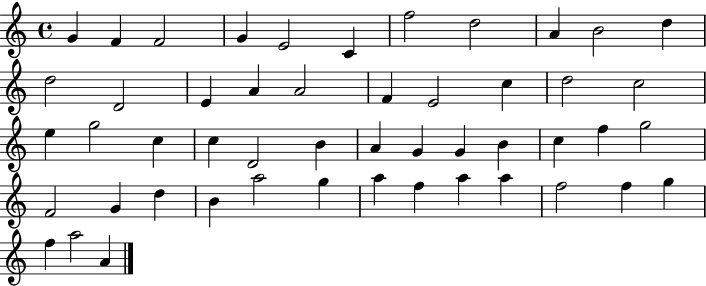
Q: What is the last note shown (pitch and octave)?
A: A4